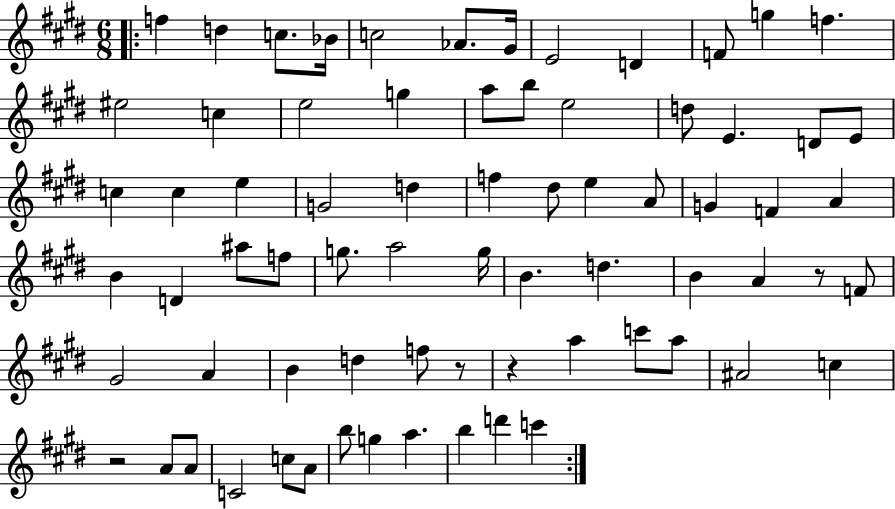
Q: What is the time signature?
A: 6/8